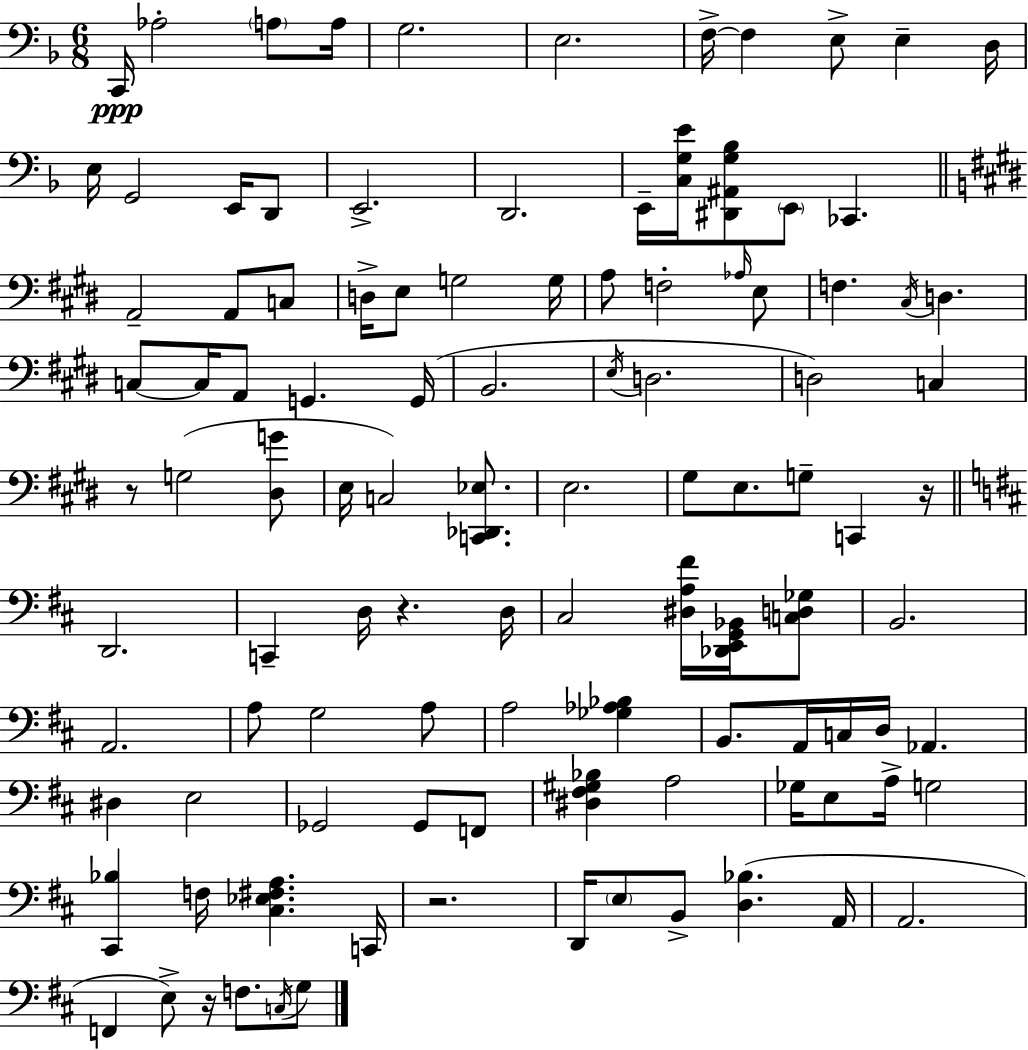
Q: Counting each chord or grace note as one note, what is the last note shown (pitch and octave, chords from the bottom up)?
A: G3